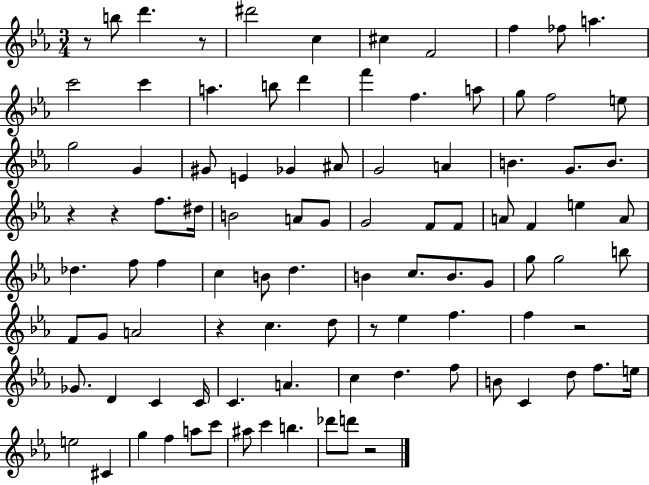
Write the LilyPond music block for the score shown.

{
  \clef treble
  \numericTimeSignature
  \time 3/4
  \key ees \major
  r8 b''8 d'''4. r8 | dis'''2 c''4 | cis''4 f'2 | f''4 fes''8 a''4. | \break c'''2 c'''4 | a''4. b''8 d'''4 | f'''4 f''4. a''8 | g''8 f''2 e''8 | \break g''2 g'4 | gis'8 e'4 ges'4 ais'8 | g'2 a'4 | b'4. g'8. b'8. | \break r4 r4 f''8. dis''16 | b'2 a'8 g'8 | g'2 f'8 f'8 | a'8 f'4 e''4 a'8 | \break des''4. f''8 f''4 | c''4 b'8 d''4. | b'4 c''8. b'8. g'8 | g''8 g''2 b''8 | \break f'8 g'8 a'2 | r4 c''4. d''8 | r8 ees''4 f''4. | f''4 r2 | \break ges'8. d'4 c'4 c'16 | c'4. a'4. | c''4 d''4. f''8 | b'8 c'4 d''8 f''8. e''16 | \break e''2 cis'4 | g''4 f''4 a''8 c'''8 | ais''8 c'''4 b''4. | des'''8 d'''8 r2 | \break \bar "|."
}